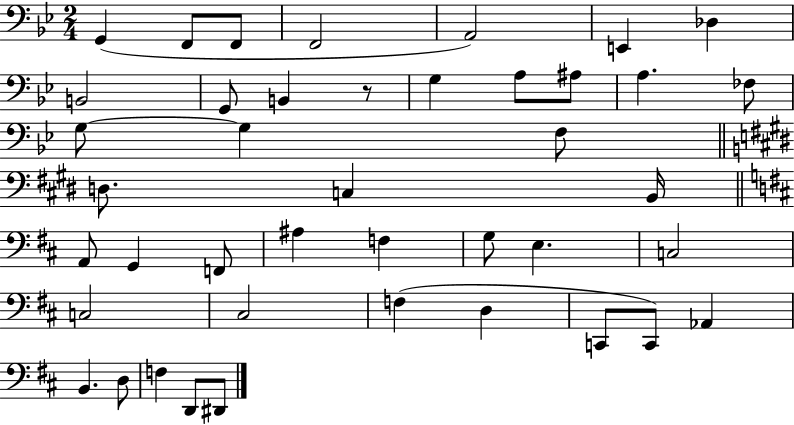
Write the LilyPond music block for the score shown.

{
  \clef bass
  \numericTimeSignature
  \time 2/4
  \key bes \major
  g,4( f,8 f,8 | f,2 | a,2) | e,4 des4 | \break b,2 | g,8 b,4 r8 | g4 a8 ais8 | a4. fes8 | \break g8~ g4 f8 | \bar "||" \break \key e \major d8. c4 b,16 | \bar "||" \break \key d \major a,8 g,4 f,8 | ais4 f4 | g8 e4. | c2 | \break c2 | cis2 | f4( d4 | c,8 c,8) aes,4 | \break b,4. d8 | f4 d,8 dis,8 | \bar "|."
}